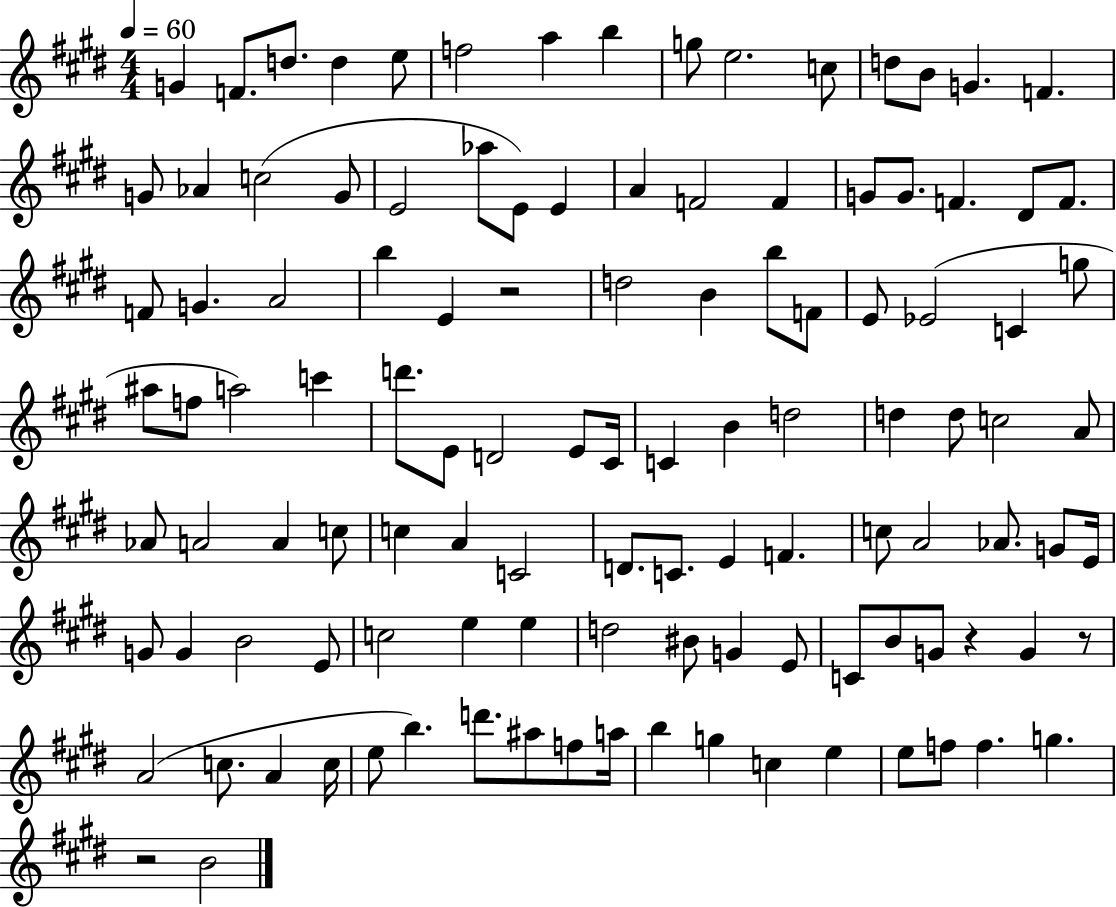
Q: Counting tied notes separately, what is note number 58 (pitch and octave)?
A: D5